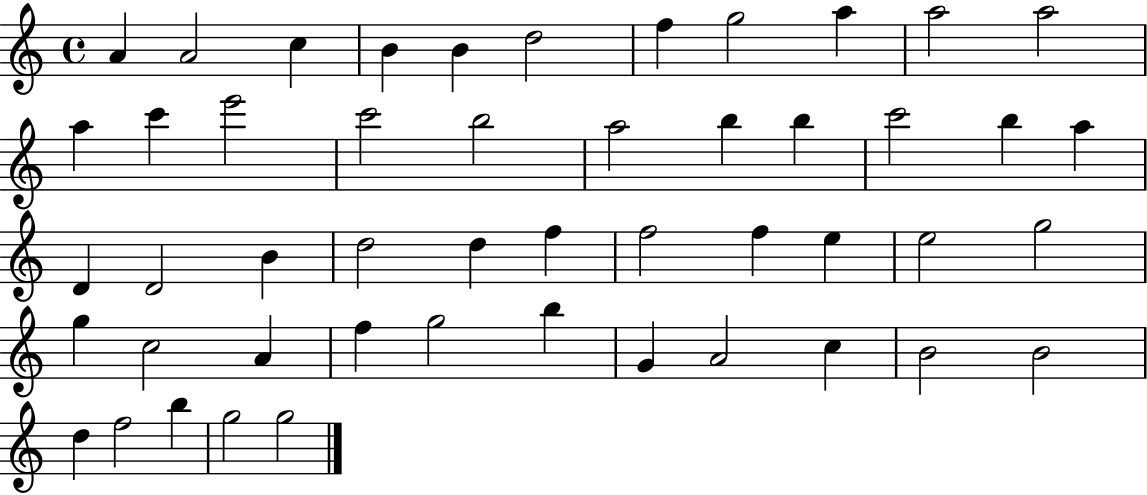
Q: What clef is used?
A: treble